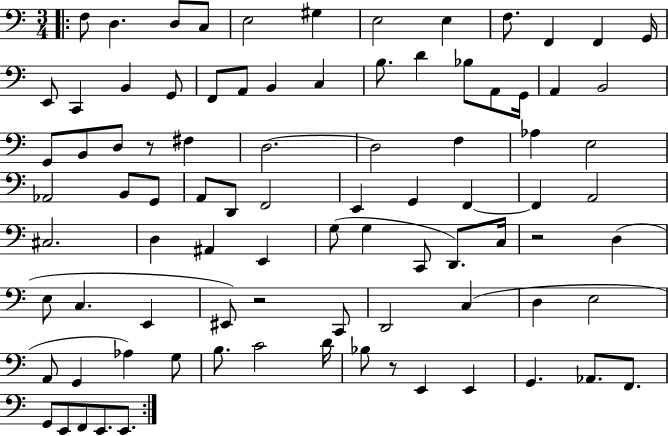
{
  \clef bass
  \numericTimeSignature
  \time 3/4
  \key c \major
  \repeat volta 2 { \bar ".|:" f8 d4. d8 c8 | e2 gis4 | e2 e4 | f8. f,4 f,4 g,16 | \break e,8 c,4 b,4 g,8 | f,8 a,8 b,4 c4 | b8. d'4 bes8 a,8 g,16 | a,4 b,2 | \break g,8 b,8 d8 r8 fis4 | d2.~ | d2 f4 | aes4 e2 | \break aes,2 b,8 g,8 | a,8 d,8 f,2 | e,4 g,4 f,4~ | f,4 a,2 | \break cis2. | d4 ais,4 e,4 | g8( g4 c,8 d,8.) c16 | r2 d4( | \break e8 c4. e,4 | eis,8) r2 c,8 | d,2 c4( | d4 e2 | \break a,8 g,4 aes4) g8 | b8. c'2 d'16 | bes8 r8 e,4 e,4 | g,4. aes,8. f,8. | \break g,8 e,8 f,8 e,8. e,8. | }
}